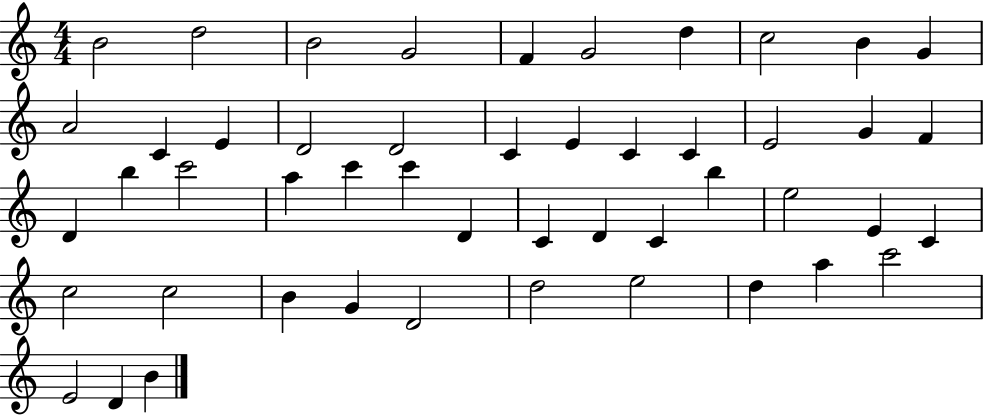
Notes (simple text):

B4/h D5/h B4/h G4/h F4/q G4/h D5/q C5/h B4/q G4/q A4/h C4/q E4/q D4/h D4/h C4/q E4/q C4/q C4/q E4/h G4/q F4/q D4/q B5/q C6/h A5/q C6/q C6/q D4/q C4/q D4/q C4/q B5/q E5/h E4/q C4/q C5/h C5/h B4/q G4/q D4/h D5/h E5/h D5/q A5/q C6/h E4/h D4/q B4/q